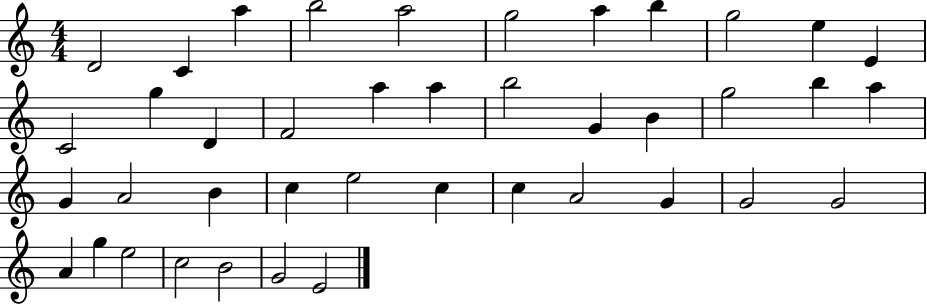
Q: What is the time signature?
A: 4/4